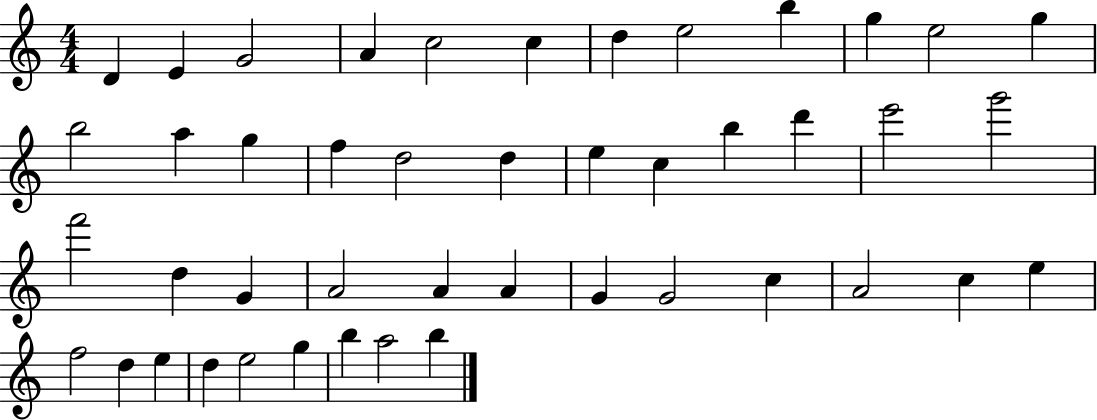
X:1
T:
M:4/4
L:1/8
K:C
D2 E2 G4 | A2 c4 c2 | d2 e4 b2 | g2 e4 g2 |
b4 a2 g2 | f2 d4 d2 | e2 c2 b2 d'2 | e'4 g'4 |
f'4 d2 G2 | A4 A2 A2 | G2 G4 c2 | A4 c2 e2 |
f4 d2 e2 | d2 e4 g2 | b2 a4 b2 |]